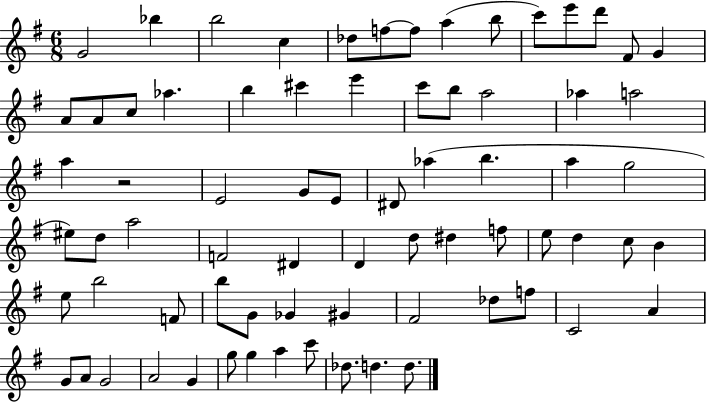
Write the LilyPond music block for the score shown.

{
  \clef treble
  \numericTimeSignature
  \time 6/8
  \key g \major
  g'2 bes''4 | b''2 c''4 | des''8 f''8~ f''8 a''4( b''8 | c'''8) e'''8 d'''8 fis'8 g'4 | \break a'8 a'8 c''8 aes''4. | b''4 cis'''4 e'''4 | c'''8 b''8 a''2 | aes''4 a''2 | \break a''4 r2 | e'2 g'8 e'8 | dis'8 aes''4( b''4. | a''4 g''2 | \break eis''8) d''8 a''2 | f'2 dis'4 | d'4 d''8 dis''4 f''8 | e''8 d''4 c''8 b'4 | \break e''8 b''2 f'8 | b''8 g'8 ges'4 gis'4 | fis'2 des''8 f''8 | c'2 a'4 | \break g'8 a'8 g'2 | a'2 g'4 | g''8 g''4 a''4 c'''8 | des''8. d''4. d''8. | \break \bar "|."
}